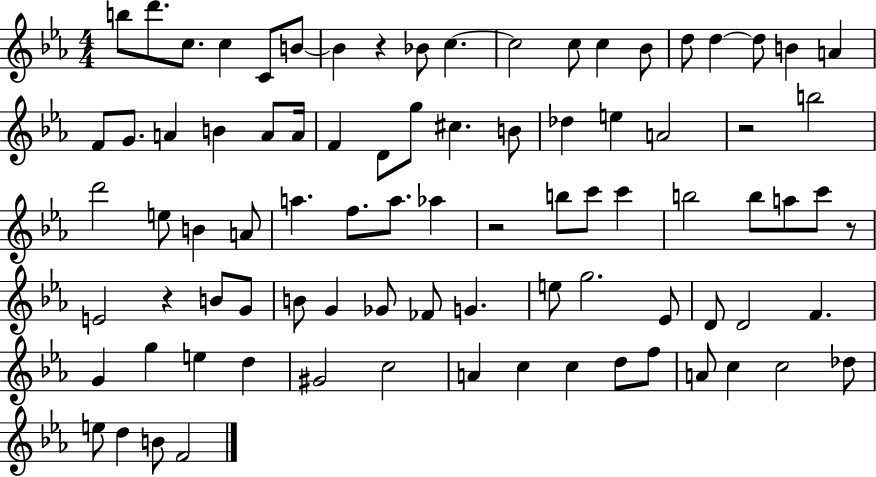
B5/e D6/e. C5/e. C5/q C4/e B4/e B4/q R/q Bb4/e C5/q. C5/h C5/e C5/q Bb4/e D5/e D5/q D5/e B4/q A4/q F4/e G4/e. A4/q B4/q A4/e A4/s F4/q D4/e G5/e C#5/q. B4/e Db5/q E5/q A4/h R/h B5/h D6/h E5/e B4/q A4/e A5/q. F5/e. A5/e. Ab5/q R/h B5/e C6/e C6/q B5/h B5/e A5/e C6/e R/e E4/h R/q B4/e G4/e B4/e G4/q Gb4/e Fb4/e G4/q. E5/e G5/h. Eb4/e D4/e D4/h F4/q. G4/q G5/q E5/q D5/q G#4/h C5/h A4/q C5/q C5/q D5/e F5/e A4/e C5/q C5/h Db5/e E5/e D5/q B4/e F4/h